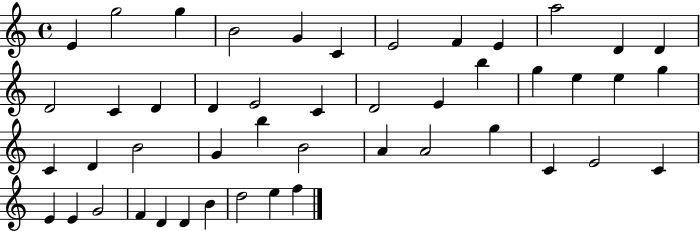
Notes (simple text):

E4/q G5/h G5/q B4/h G4/q C4/q E4/h F4/q E4/q A5/h D4/q D4/q D4/h C4/q D4/q D4/q E4/h C4/q D4/h E4/q B5/q G5/q E5/q E5/q G5/q C4/q D4/q B4/h G4/q B5/q B4/h A4/q A4/h G5/q C4/q E4/h C4/q E4/q E4/q G4/h F4/q D4/q D4/q B4/q D5/h E5/q F5/q